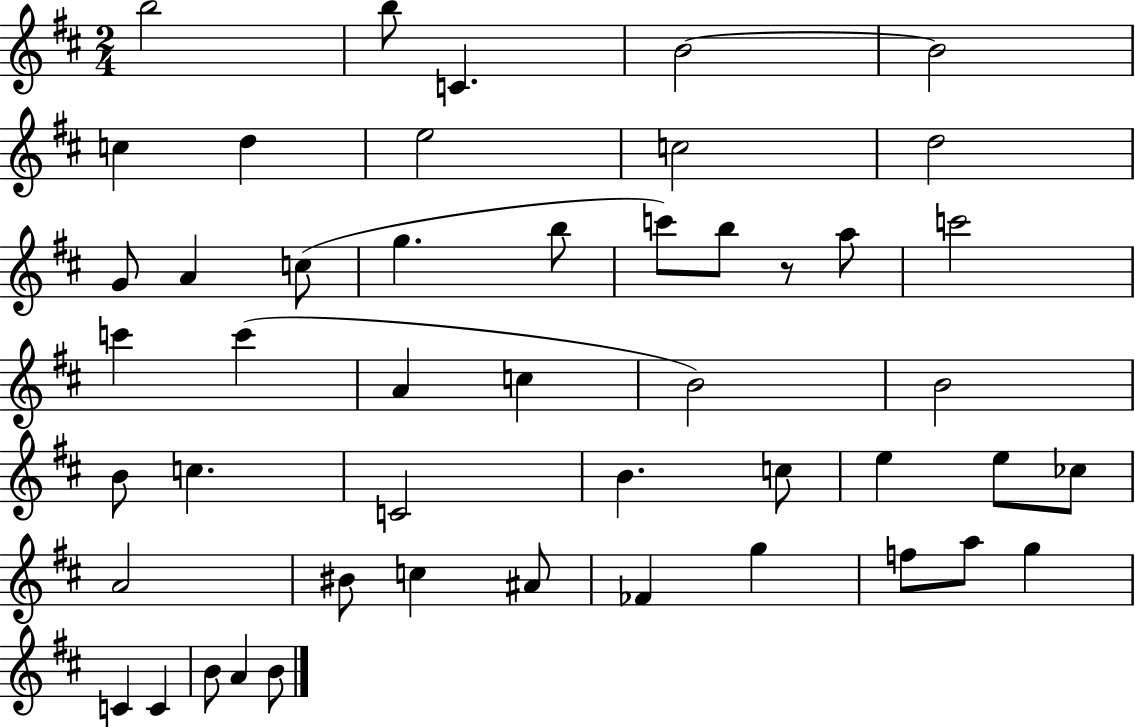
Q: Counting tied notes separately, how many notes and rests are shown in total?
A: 48